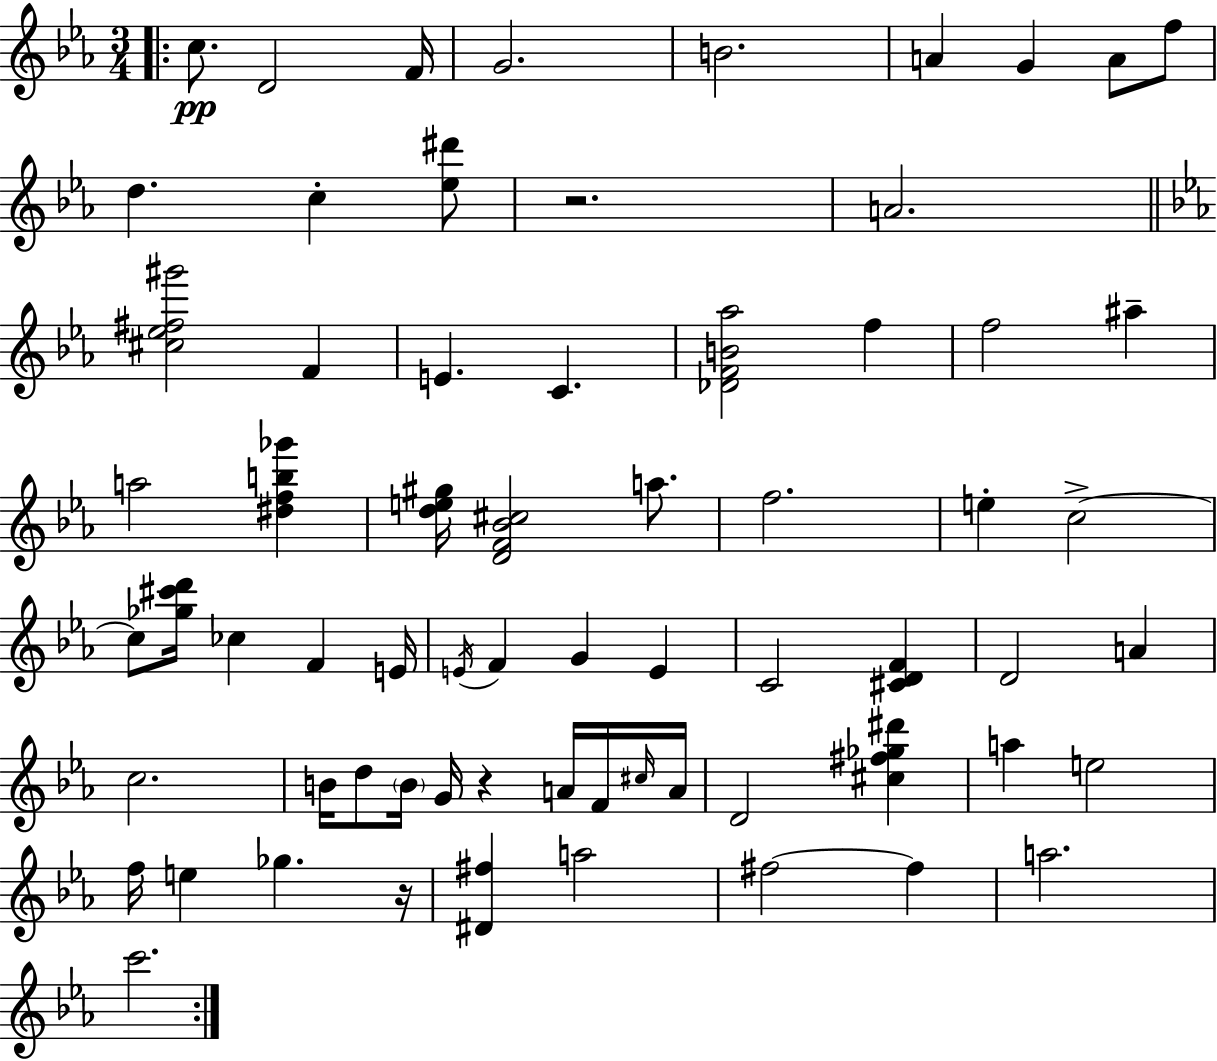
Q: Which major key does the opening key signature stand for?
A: Eb major